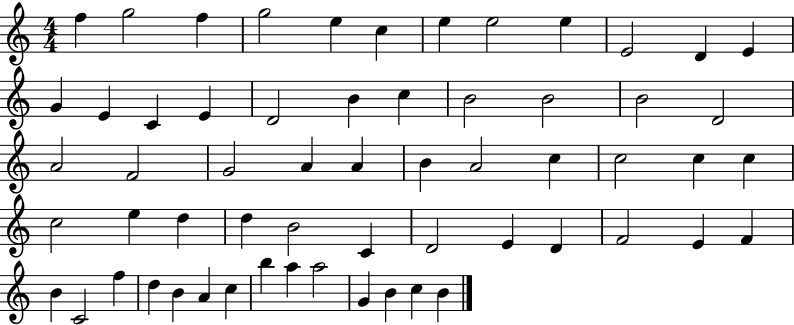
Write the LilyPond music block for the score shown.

{
  \clef treble
  \numericTimeSignature
  \time 4/4
  \key c \major
  f''4 g''2 f''4 | g''2 e''4 c''4 | e''4 e''2 e''4 | e'2 d'4 e'4 | \break g'4 e'4 c'4 e'4 | d'2 b'4 c''4 | b'2 b'2 | b'2 d'2 | \break a'2 f'2 | g'2 a'4 a'4 | b'4 a'2 c''4 | c''2 c''4 c''4 | \break c''2 e''4 d''4 | d''4 b'2 c'4 | d'2 e'4 d'4 | f'2 e'4 f'4 | \break b'4 c'2 f''4 | d''4 b'4 a'4 c''4 | b''4 a''4 a''2 | g'4 b'4 c''4 b'4 | \break \bar "|."
}